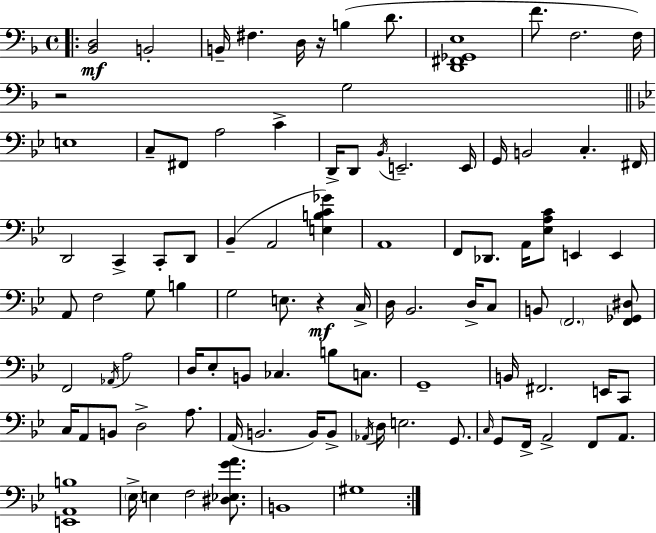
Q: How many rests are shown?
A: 3